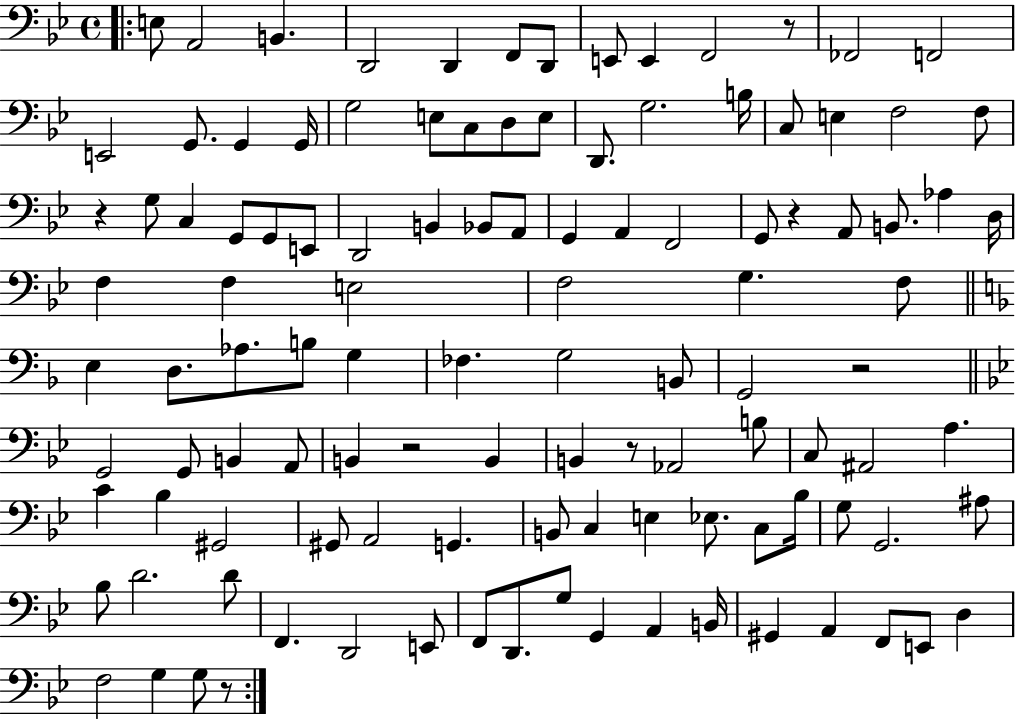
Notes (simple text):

E3/e A2/h B2/q. D2/h D2/q F2/e D2/e E2/e E2/q F2/h R/e Fb2/h F2/h E2/h G2/e. G2/q G2/s G3/h E3/e C3/e D3/e E3/e D2/e. G3/h. B3/s C3/e E3/q F3/h F3/e R/q G3/e C3/q G2/e G2/e E2/e D2/h B2/q Bb2/e A2/e G2/q A2/q F2/h G2/e R/q A2/e B2/e. Ab3/q D3/s F3/q F3/q E3/h F3/h G3/q. F3/e E3/q D3/e. Ab3/e. B3/e G3/q Fb3/q. G3/h B2/e G2/h R/h G2/h G2/e B2/q A2/e B2/q R/h B2/q B2/q R/e Ab2/h B3/e C3/e A#2/h A3/q. C4/q Bb3/q G#2/h G#2/e A2/h G2/q. B2/e C3/q E3/q Eb3/e. C3/e Bb3/s G3/e G2/h. A#3/e Bb3/e D4/h. D4/e F2/q. D2/h E2/e F2/e D2/e. G3/e G2/q A2/q B2/s G#2/q A2/q F2/e E2/e D3/q F3/h G3/q G3/e R/e